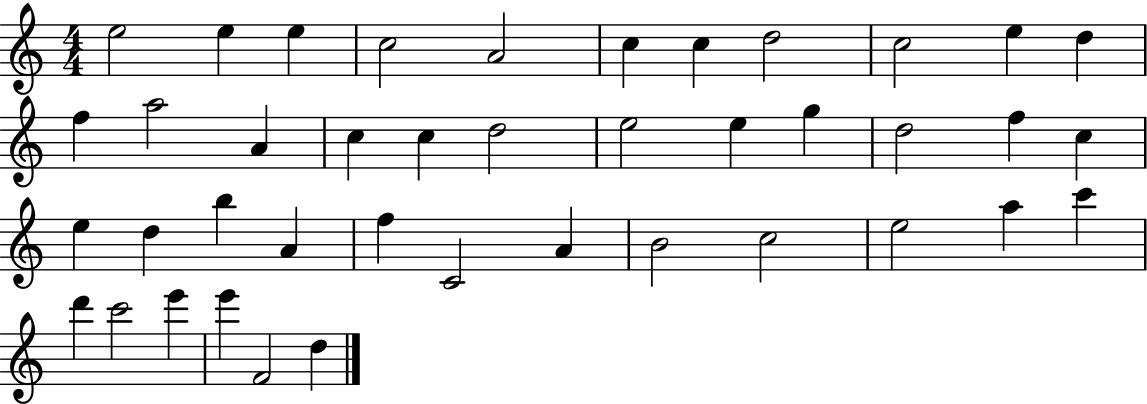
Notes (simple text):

E5/h E5/q E5/q C5/h A4/h C5/q C5/q D5/h C5/h E5/q D5/q F5/q A5/h A4/q C5/q C5/q D5/h E5/h E5/q G5/q D5/h F5/q C5/q E5/q D5/q B5/q A4/q F5/q C4/h A4/q B4/h C5/h E5/h A5/q C6/q D6/q C6/h E6/q E6/q F4/h D5/q